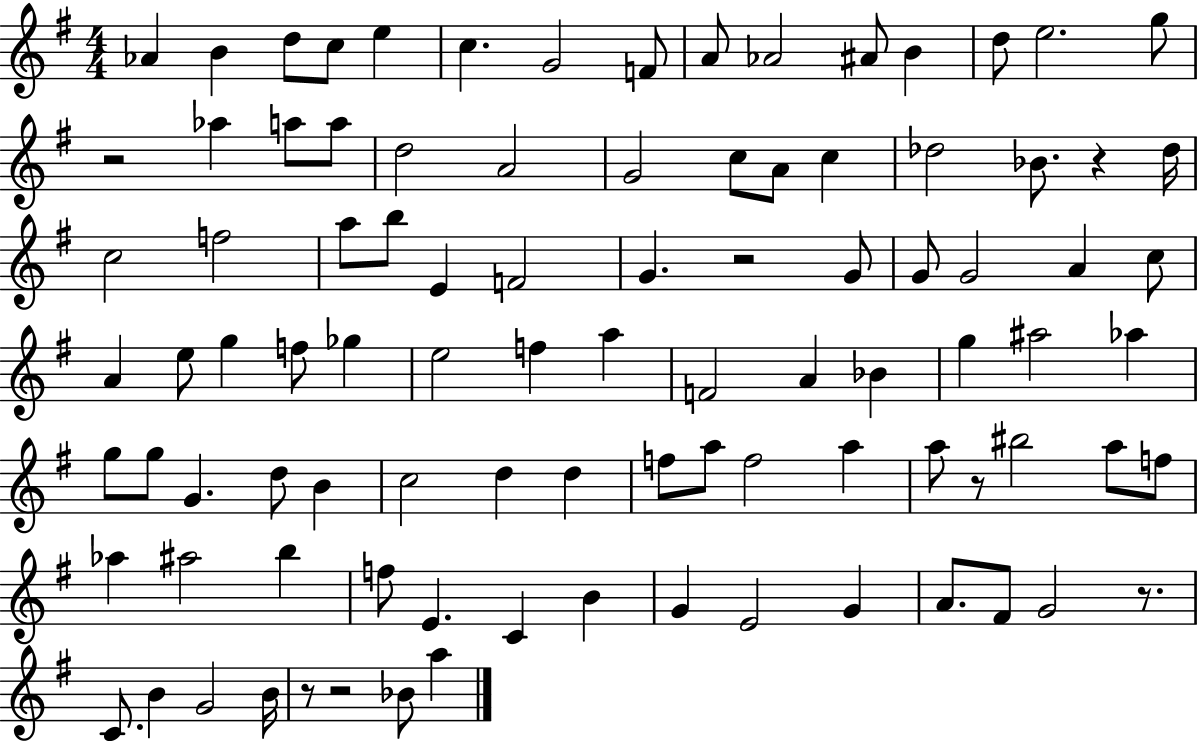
Ab4/q B4/q D5/e C5/e E5/q C5/q. G4/h F4/e A4/e Ab4/h A#4/e B4/q D5/e E5/h. G5/e R/h Ab5/q A5/e A5/e D5/h A4/h G4/h C5/e A4/e C5/q Db5/h Bb4/e. R/q Db5/s C5/h F5/h A5/e B5/e E4/q F4/h G4/q. R/h G4/e G4/e G4/h A4/q C5/e A4/q E5/e G5/q F5/e Gb5/q E5/h F5/q A5/q F4/h A4/q Bb4/q G5/q A#5/h Ab5/q G5/e G5/e G4/q. D5/e B4/q C5/h D5/q D5/q F5/e A5/e F5/h A5/q A5/e R/e B#5/h A5/e F5/e Ab5/q A#5/h B5/q F5/e E4/q. C4/q B4/q G4/q E4/h G4/q A4/e. F#4/e G4/h R/e. C4/e. B4/q G4/h B4/s R/e R/h Bb4/e A5/q